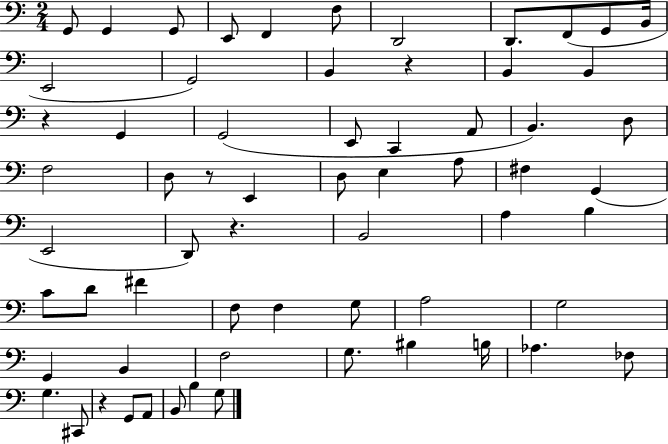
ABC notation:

X:1
T:
M:2/4
L:1/8
K:C clef=bass
G,, G,,2 G,, | E,, F,,2 F, | D,,4 | D,,3/2 (F,, G,, B,,/2 |
E,,4 | G,,4) | B,,2 z2 | B,,2 B,,2 |
z2 G,,2 | (G,,4 | E,, C,,2 A,, | B,,3) D, |
F,4 | D, z E,,2 | D, E,2 A, | ^F,2 (G,,2 |
E,,4 | D,,) z3 | B,,4 | A,2 B,2 |
C D ^F2 | F, F,2 G, | A,4 | G,4 |
G,,2 B,,2 | F,4 | G,3/2 ^B,2 =B,/2 | _A,3 _F, |
G,3 ^C,, | z2 G,, A,, | B,, B,2 G, |]